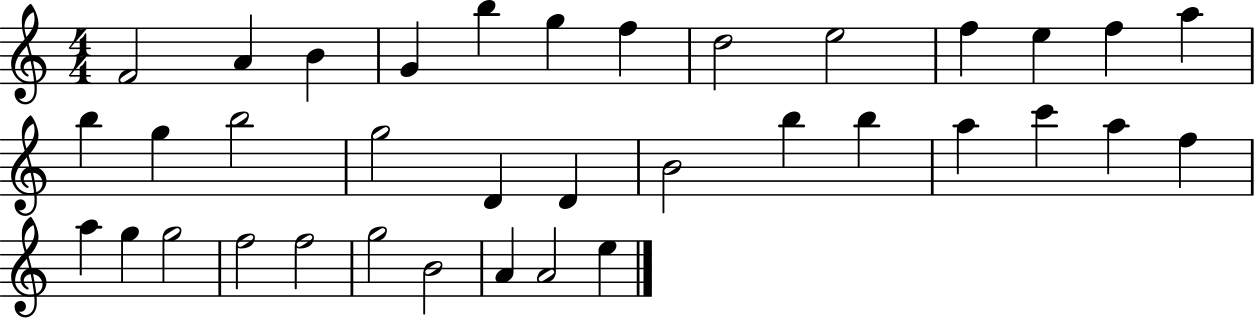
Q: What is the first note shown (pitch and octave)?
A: F4